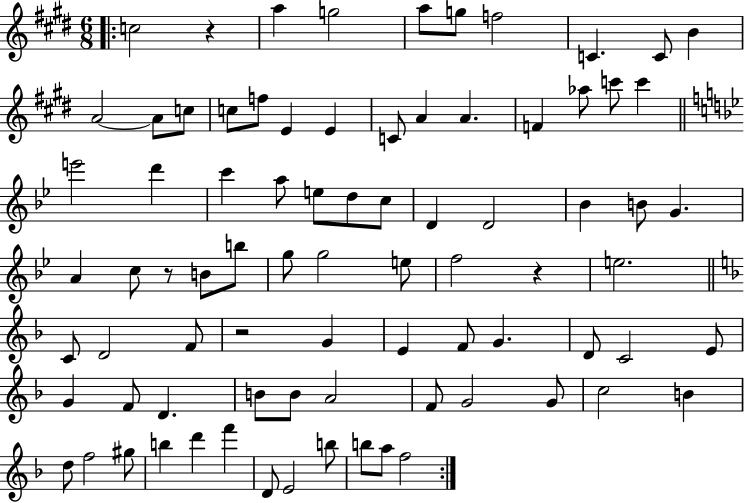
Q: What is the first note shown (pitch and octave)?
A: C5